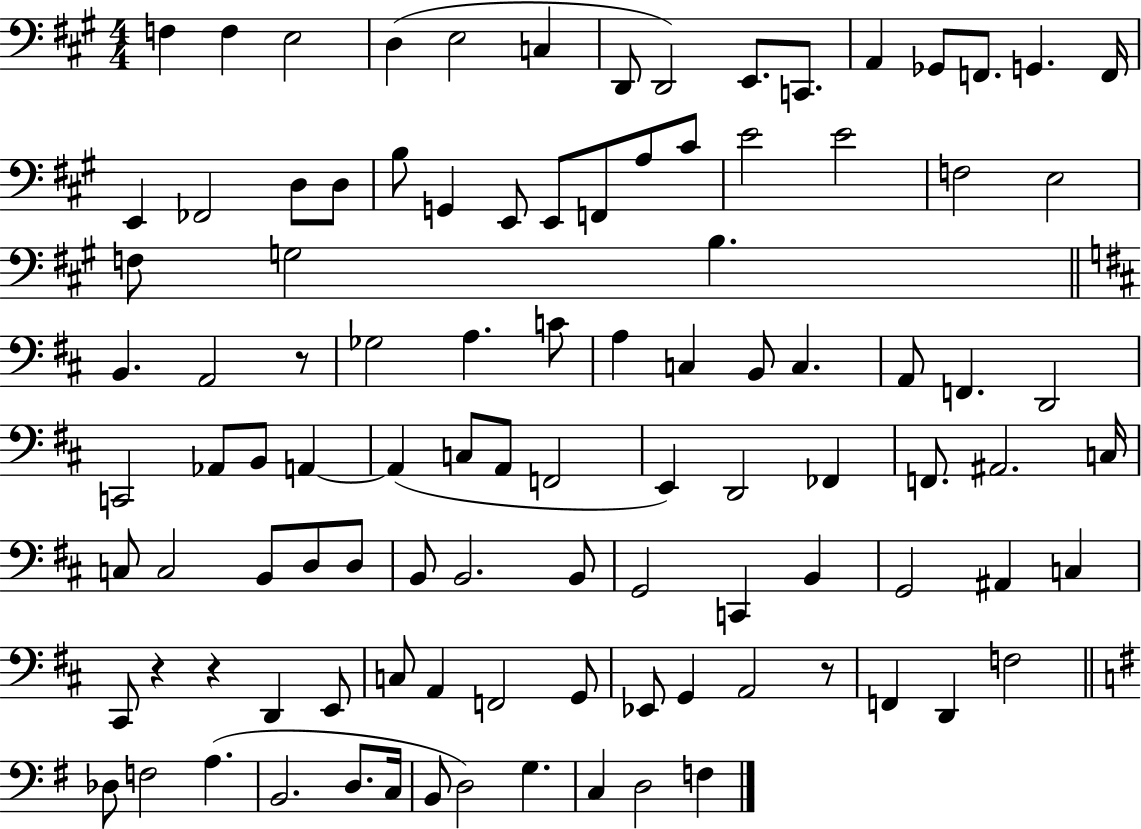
F3/q F3/q E3/h D3/q E3/h C3/q D2/e D2/h E2/e. C2/e. A2/q Gb2/e F2/e. G2/q. F2/s E2/q Fb2/h D3/e D3/e B3/e G2/q E2/e E2/e F2/e A3/e C#4/e E4/h E4/h F3/h E3/h F3/e G3/h B3/q. B2/q. A2/h R/e Gb3/h A3/q. C4/e A3/q C3/q B2/e C3/q. A2/e F2/q. D2/h C2/h Ab2/e B2/e A2/q A2/q C3/e A2/e F2/h E2/q D2/h Fb2/q F2/e. A#2/h. C3/s C3/e C3/h B2/e D3/e D3/e B2/e B2/h. B2/e G2/h C2/q B2/q G2/h A#2/q C3/q C#2/e R/q R/q D2/q E2/e C3/e A2/q F2/h G2/e Eb2/e G2/q A2/h R/e F2/q D2/q F3/h Db3/e F3/h A3/q. B2/h. D3/e. C3/s B2/e D3/h G3/q. C3/q D3/h F3/q